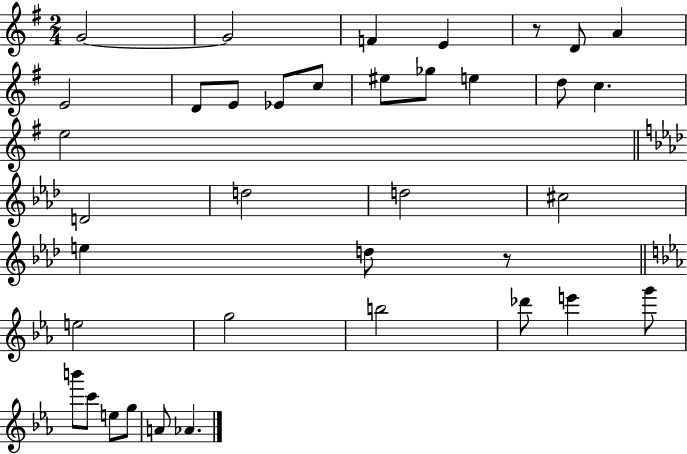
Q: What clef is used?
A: treble